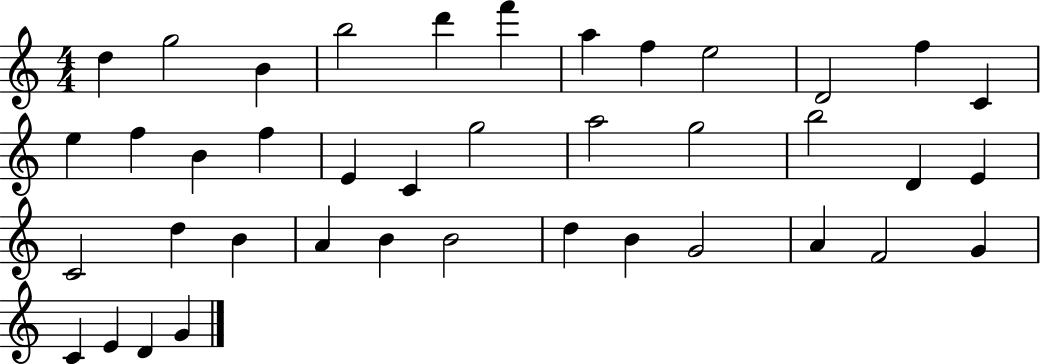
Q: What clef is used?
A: treble